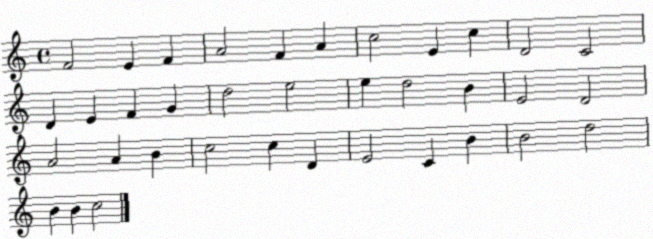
X:1
T:
M:C
L:1/8
K:C
F4 E2 F2 | A4 F2 A2 | c4 E2 c2 | D4 C4 |
D2 E2 F2 G2 | d4 e4 | e2 d4 B2 | E4 D4 |
A4 A2 B2 | c4 c2 D2 | E4 C2 B2 | B4 d4 |
B2 B2 c4 |]